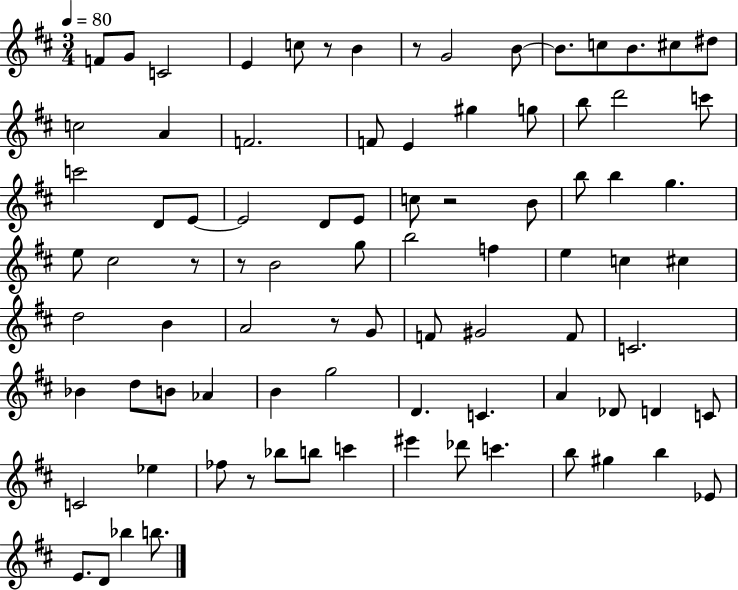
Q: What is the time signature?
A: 3/4